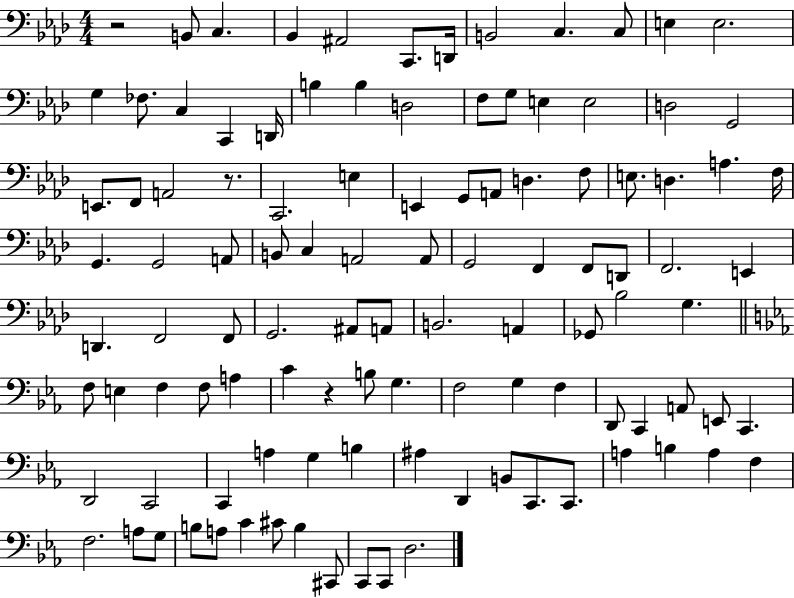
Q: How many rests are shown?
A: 3